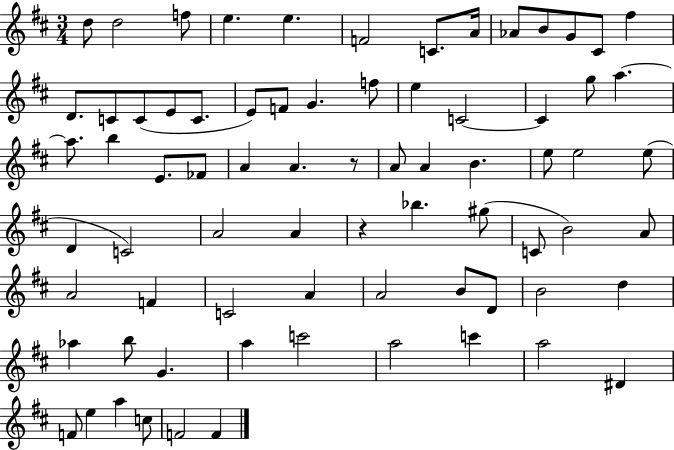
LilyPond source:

{
  \clef treble
  \numericTimeSignature
  \time 3/4
  \key d \major
  d''8 d''2 f''8 | e''4. e''4. | f'2 c'8. a'16 | aes'8 b'8 g'8 cis'8 fis''4 | \break d'8. c'8 c'8( e'8 c'8. | e'8) f'8 g'4. f''8 | e''4 c'2~ | c'4 g''8 a''4.~ | \break a''8. b''4 e'8. fes'8 | a'4 a'4. r8 | a'8 a'4 b'4. | e''8 e''2 e''8( | \break d'4 c'2) | a'2 a'4 | r4 bes''4. gis''8( | c'8 b'2) a'8 | \break a'2 f'4 | c'2 a'4 | a'2 b'8 d'8 | b'2 d''4 | \break aes''4 b''8 g'4. | a''4 c'''2 | a''2 c'''4 | a''2 dis'4 | \break f'8 e''4 a''4 c''8 | f'2 f'4 | \bar "|."
}